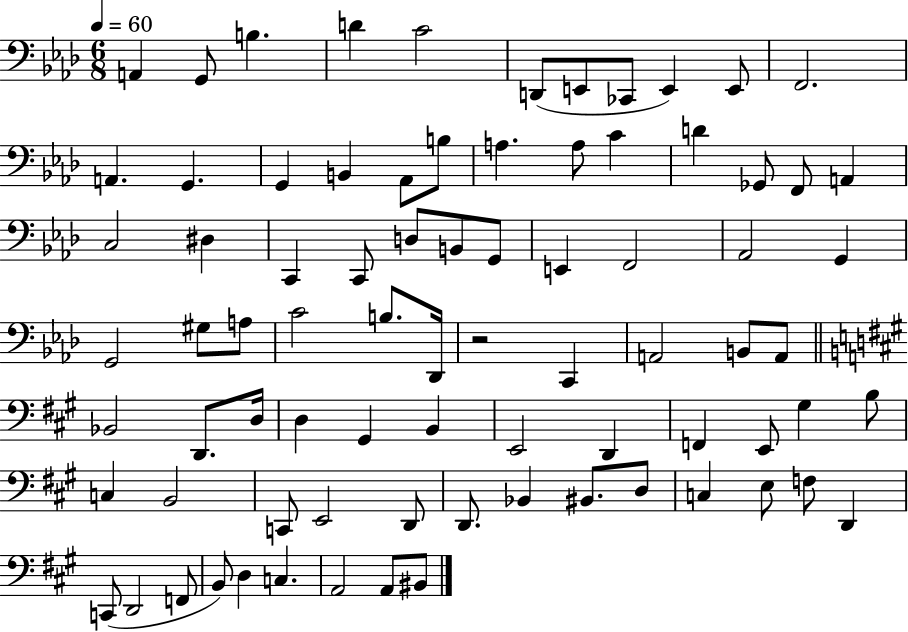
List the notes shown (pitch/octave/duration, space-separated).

A2/q G2/e B3/q. D4/q C4/h D2/e E2/e Cb2/e E2/q E2/e F2/h. A2/q. G2/q. G2/q B2/q Ab2/e B3/e A3/q. A3/e C4/q D4/q Gb2/e F2/e A2/q C3/h D#3/q C2/q C2/e D3/e B2/e G2/e E2/q F2/h Ab2/h G2/q G2/h G#3/e A3/e C4/h B3/e. Db2/s R/h C2/q A2/h B2/e A2/e Bb2/h D2/e. D3/s D3/q G#2/q B2/q E2/h D2/q F2/q E2/e G#3/q B3/e C3/q B2/h C2/e E2/h D2/e D2/e. Bb2/q B#2/e. D3/e C3/q E3/e F3/e D2/q C2/e D2/h F2/e B2/e D3/q C3/q. A2/h A2/e B#2/e